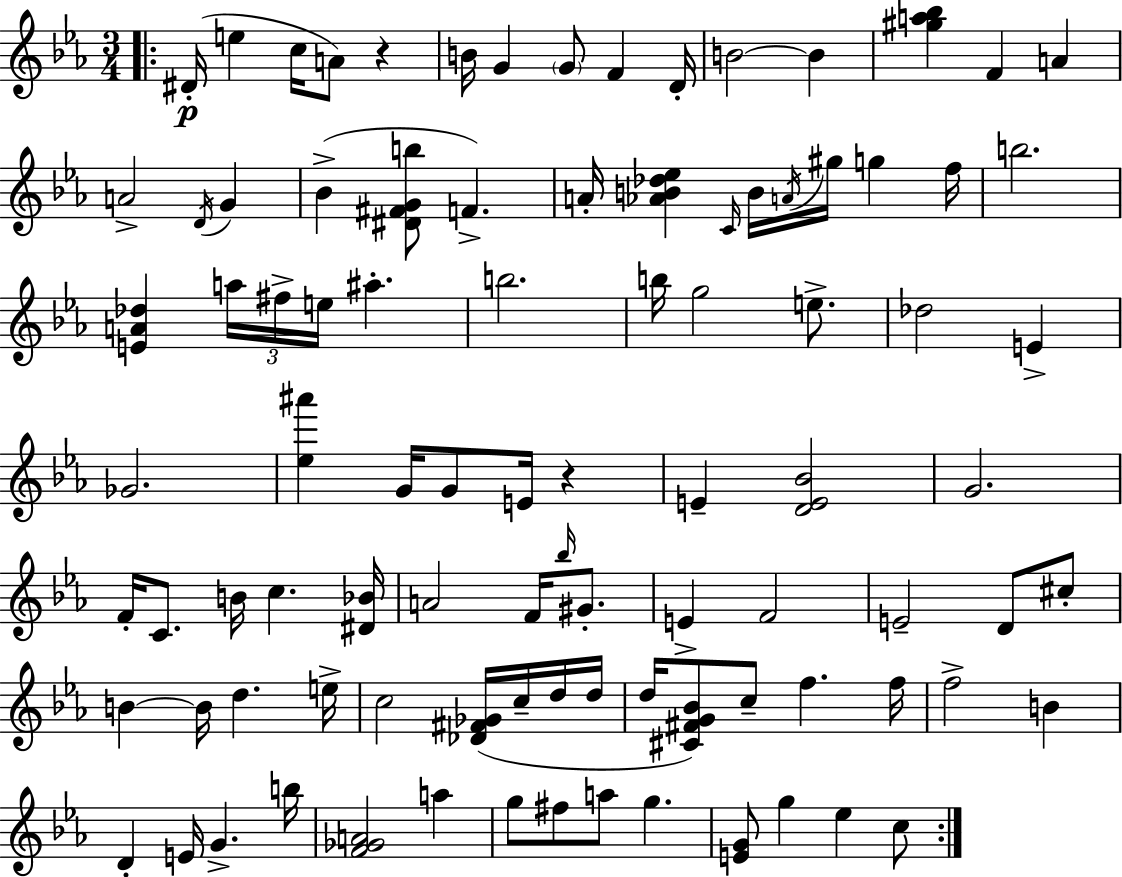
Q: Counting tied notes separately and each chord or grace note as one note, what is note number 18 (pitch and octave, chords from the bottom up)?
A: Bb4